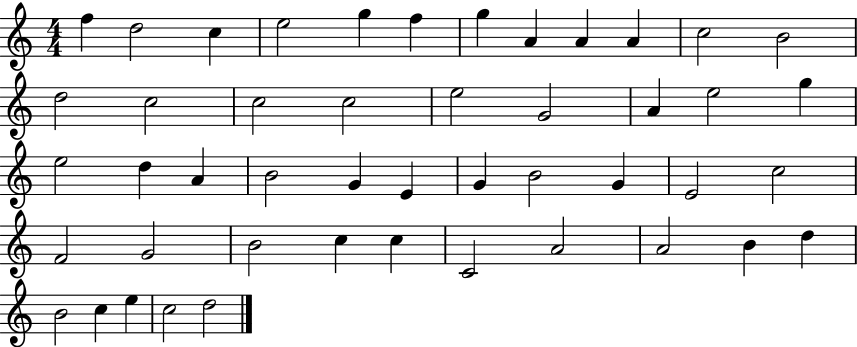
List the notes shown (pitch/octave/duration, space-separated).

F5/q D5/h C5/q E5/h G5/q F5/q G5/q A4/q A4/q A4/q C5/h B4/h D5/h C5/h C5/h C5/h E5/h G4/h A4/q E5/h G5/q E5/h D5/q A4/q B4/h G4/q E4/q G4/q B4/h G4/q E4/h C5/h F4/h G4/h B4/h C5/q C5/q C4/h A4/h A4/h B4/q D5/q B4/h C5/q E5/q C5/h D5/h